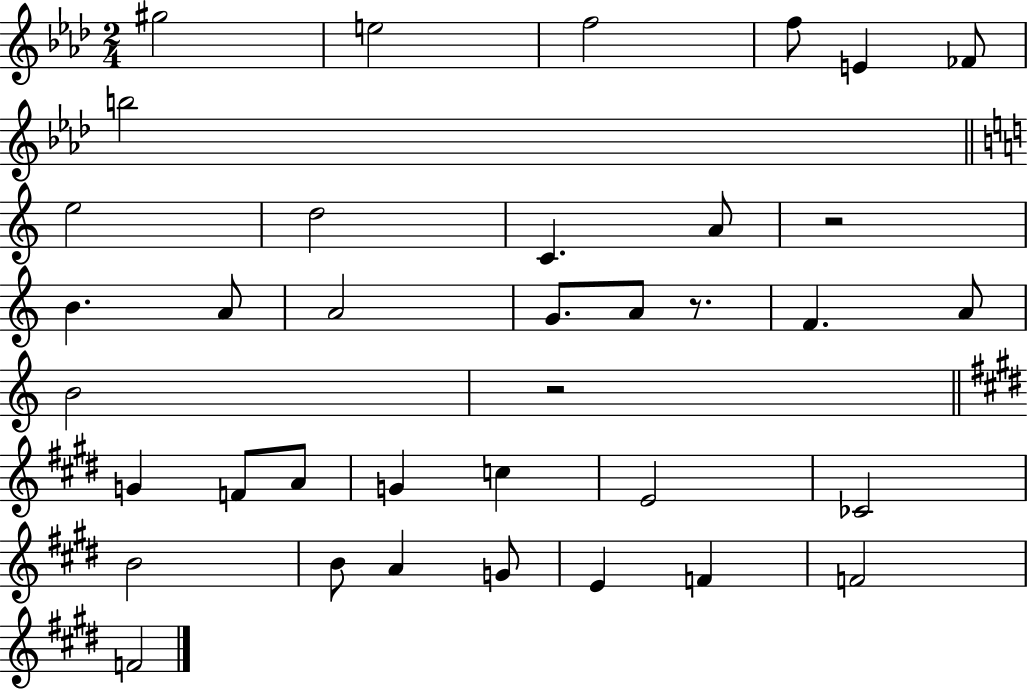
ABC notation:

X:1
T:
M:2/4
L:1/8
K:Ab
^g4 | =e4 | f4 | f =E2 _F |
=b4 ||
K:C
e4 | d4 | C3 A | z4 |
B3 A | A4 | G3/2 A z3/2 | F3 A |
B4 | z4 ||
K:E
=G2 =F A | =G2 =c2 | E4 | _C4 |
B4 | B A2 =G | E2 =F2 | =F4 |
=F4 |]